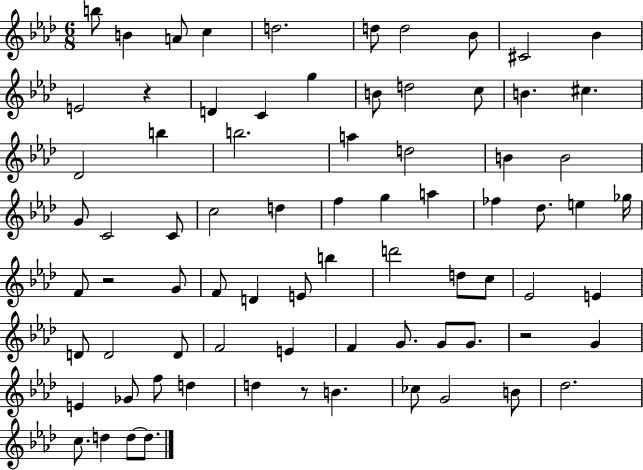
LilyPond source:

{
  \clef treble
  \numericTimeSignature
  \time 6/8
  \key aes \major
  b''8 b'4 a'8 c''4 | d''2. | d''8 d''2 bes'8 | cis'2 bes'4 | \break e'2 r4 | d'4 c'4 g''4 | b'8 d''2 c''8 | b'4. cis''4. | \break des'2 b''4 | b''2. | a''4 d''2 | b'4 b'2 | \break g'8 c'2 c'8 | c''2 d''4 | f''4 g''4 a''4 | fes''4 des''8. e''4 ges''16 | \break f'8 r2 g'8 | f'8 d'4 e'8 b''4 | d'''2 d''8 c''8 | ees'2 e'4 | \break d'8 d'2 d'8 | f'2 e'4 | f'4 g'8. g'8 g'8. | r2 g'4 | \break e'4 ges'8 f''8 d''4 | d''4 r8 b'4. | ces''8 g'2 b'8 | des''2. | \break c''8. d''4 d''8~ d''8. | \bar "|."
}